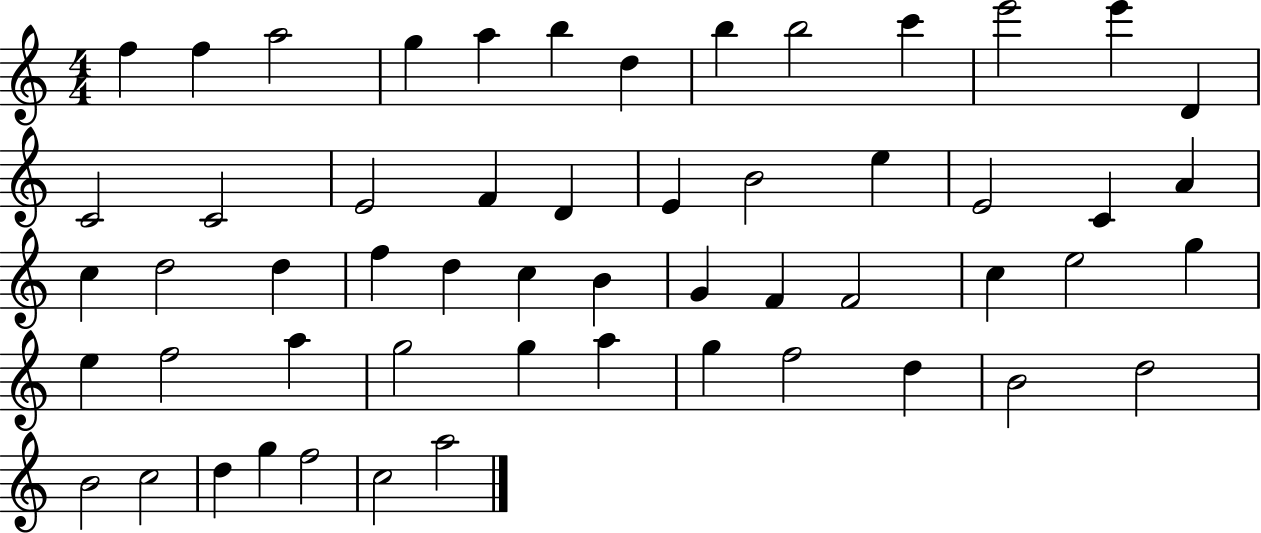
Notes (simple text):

F5/q F5/q A5/h G5/q A5/q B5/q D5/q B5/q B5/h C6/q E6/h E6/q D4/q C4/h C4/h E4/h F4/q D4/q E4/q B4/h E5/q E4/h C4/q A4/q C5/q D5/h D5/q F5/q D5/q C5/q B4/q G4/q F4/q F4/h C5/q E5/h G5/q E5/q F5/h A5/q G5/h G5/q A5/q G5/q F5/h D5/q B4/h D5/h B4/h C5/h D5/q G5/q F5/h C5/h A5/h